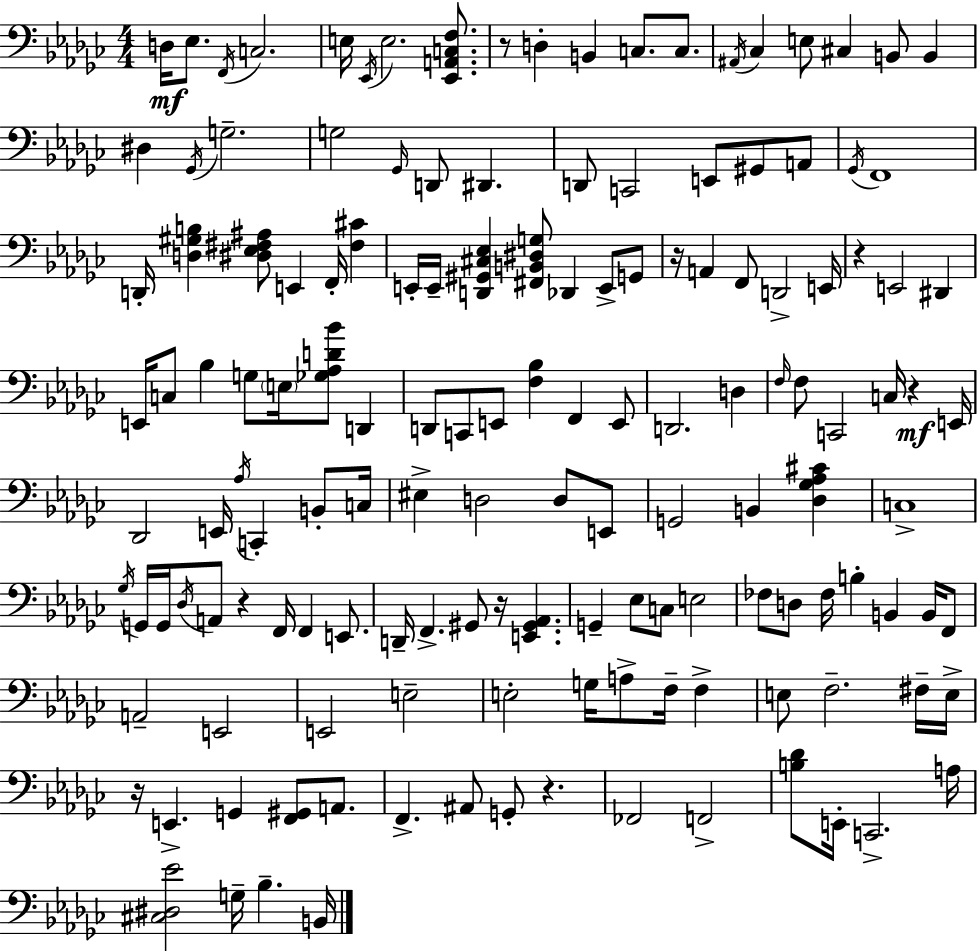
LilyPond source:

{
  \clef bass
  \numericTimeSignature
  \time 4/4
  \key ees \minor
  d16\mf ees8. \acciaccatura { f,16 } c2. | e16 \acciaccatura { ees,16 } e2. <ees, a, c f>8. | r8 d4-. b,4 c8. c8. | \acciaccatura { ais,16 } ces4 e8 cis4 b,8 b,4 | \break dis4 \acciaccatura { ges,16 } g2.-- | g2 \grace { ges,16 } d,8 dis,4. | d,8 c,2 e,8 gis,8 a,8 | \acciaccatura { ges,16 } f,1 | \break d,16-. <d gis b>4 <dis ees fis ais>8 e,4 f,16-. <fis cis'>4 | e,16-. e,16-- <d, gis, cis ees>4 <fis, b, dis g>8 des,4 e,8-> g,8 | r16 a,4 f,8 d,2-> e,16 | r4 e,2 dis,4 | \break e,16 c8 bes4 g8 \parenthesize e16 <ges aes d' bes'>8 d,4 | d,8 c,8 e,8 <f bes>4 f,4 e,8 | d,2. d4 | \grace { f16 } f8 c,2 c16 r4\mf e,16 | \break des,2 e,16 \acciaccatura { aes16 } c,4-. b,8-. c16 | eis4-> d2 d8 e,8 | g,2 b,4 <des ges aes cis'>4 | c1-> | \break \acciaccatura { ges16 } g,16 g,16 \acciaccatura { des16 } a,8 r4 f,16 f,4 e,8. | d,16-- f,4.-> gis,8 r16 <e, gis, aes,>4. | g,4-- ees8 c8 e2 | fes8 d8 fes16 b4-. b,4 b,16 f,8 | \break a,2-- e,2 | e,2 e2-- | e2-. g16 a8-> f16-- f4-> | e8 f2.-- fis16-- e16-> | \break r16 e,4.-> g,4 <f, gis,>8 a,8. | f,4.-> ais,8 g,8-. r4. | fes,2 f,2-> | <b des'>8 e,16-. c,2.-> a16 | \break <cis dis ees'>2 g16-- bes4.-- b,16 | \bar "|."
}